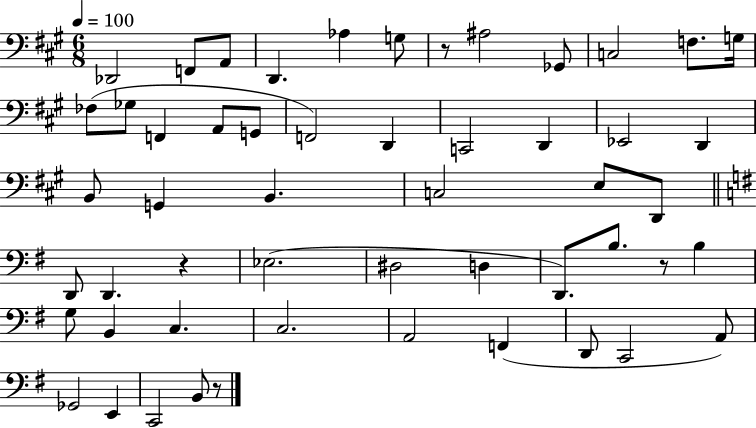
X:1
T:
M:6/8
L:1/8
Q:1/4=100
K:A clef=bass
_D,,4 =F,, A,, | D,,3 _A,2 =G, | z ^A,4 _G,, | =C,4 =F,3/2 =G,/2 |
(_F, _G, =F,,2 A,, =G,, | =F,,4) D,,2 | =C,,4 D,,2 | _E,,4 D,,2 |
B,, =G,,2 B,,3 | =C,4 E, D,, ||
K:Em clef=bass
D,, D,,3 z2 | (_E,6 | ^D,4 =D,2 | D,,3/2) B,3/2 z B,2 |
G, B,,2 C,3 | C,6 | A,,4 (=F,,2 | D,, C,,4 A,,) |
_G,,4 E,,2 | C,,4 B,, z |]